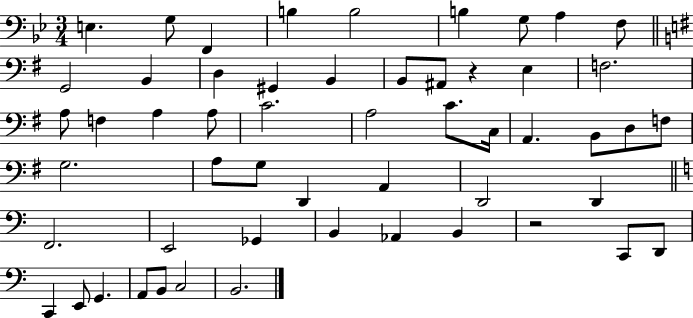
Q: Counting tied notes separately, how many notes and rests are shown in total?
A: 54